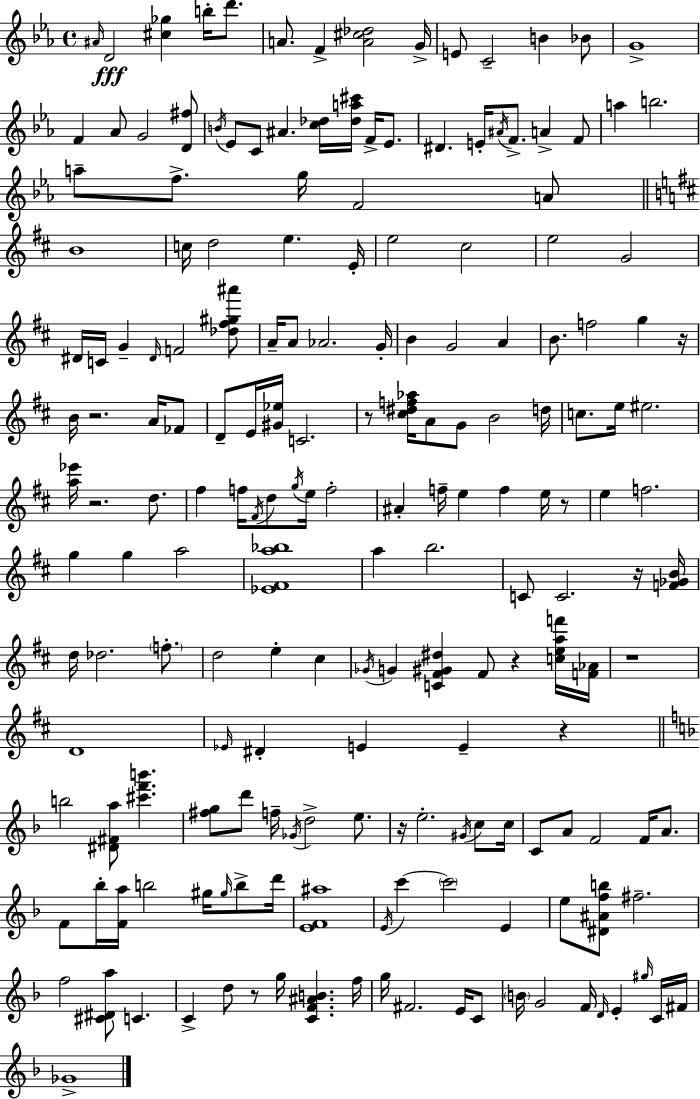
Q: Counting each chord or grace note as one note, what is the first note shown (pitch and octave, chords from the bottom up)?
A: A#4